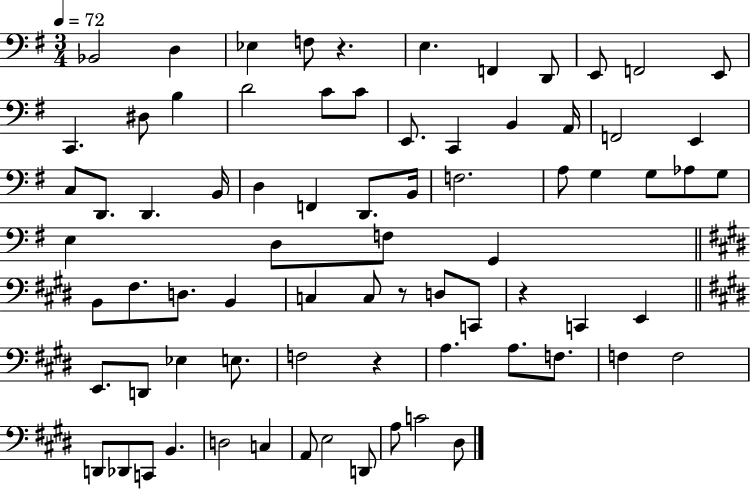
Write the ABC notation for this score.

X:1
T:
M:3/4
L:1/8
Q:1/4=72
K:G clef=bass
_B,,4 D,2 | _E,2 =F, z3 | E,3 =F,,2 D,, | E,, =F,,4 E,, |
C,,3 ^D, B,2 | D4 C C | E,,3/2 C,,2 B,,2 A,,/2 | =F,,4 E,,2 |
C, D,,3/2 D,,3 B,,/2 | D,2 =F,,2 D,,3/2 B,,/2 | =F,6 | A, G,2 G, _A, G, |
E,2 D, =F, G,,2 ||
K:E clef=bass
B,, F,3/2 =D,3/2 B,,2 | =C,2 =C, z =D, =C,, | z2 =C,,2 E,,2 ||
K:E clef=bass
E,,3/2 =D,, _E,2 =E,3/2 | =F,4 z2 | A,3 A,3/2 =F,3/2 | =F,2 =F,4 |
=D,, _D,, =C,, B,,3 | =D,4 =C,2 | A,, E,4 =D,, | A, =C4 D, |]